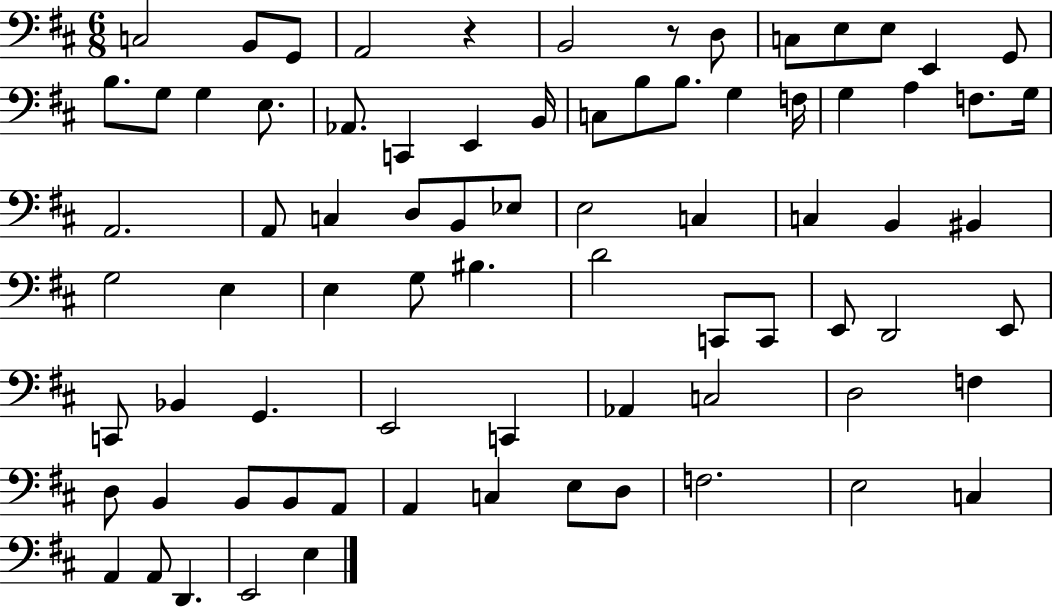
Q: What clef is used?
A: bass